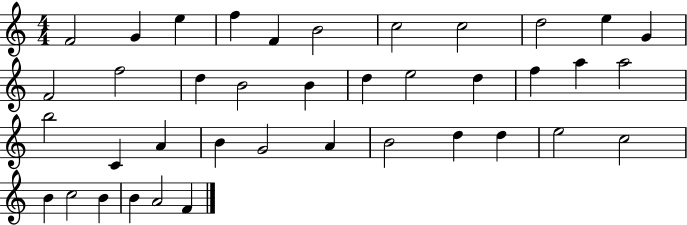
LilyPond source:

{
  \clef treble
  \numericTimeSignature
  \time 4/4
  \key c \major
  f'2 g'4 e''4 | f''4 f'4 b'2 | c''2 c''2 | d''2 e''4 g'4 | \break f'2 f''2 | d''4 b'2 b'4 | d''4 e''2 d''4 | f''4 a''4 a''2 | \break b''2 c'4 a'4 | b'4 g'2 a'4 | b'2 d''4 d''4 | e''2 c''2 | \break b'4 c''2 b'4 | b'4 a'2 f'4 | \bar "|."
}